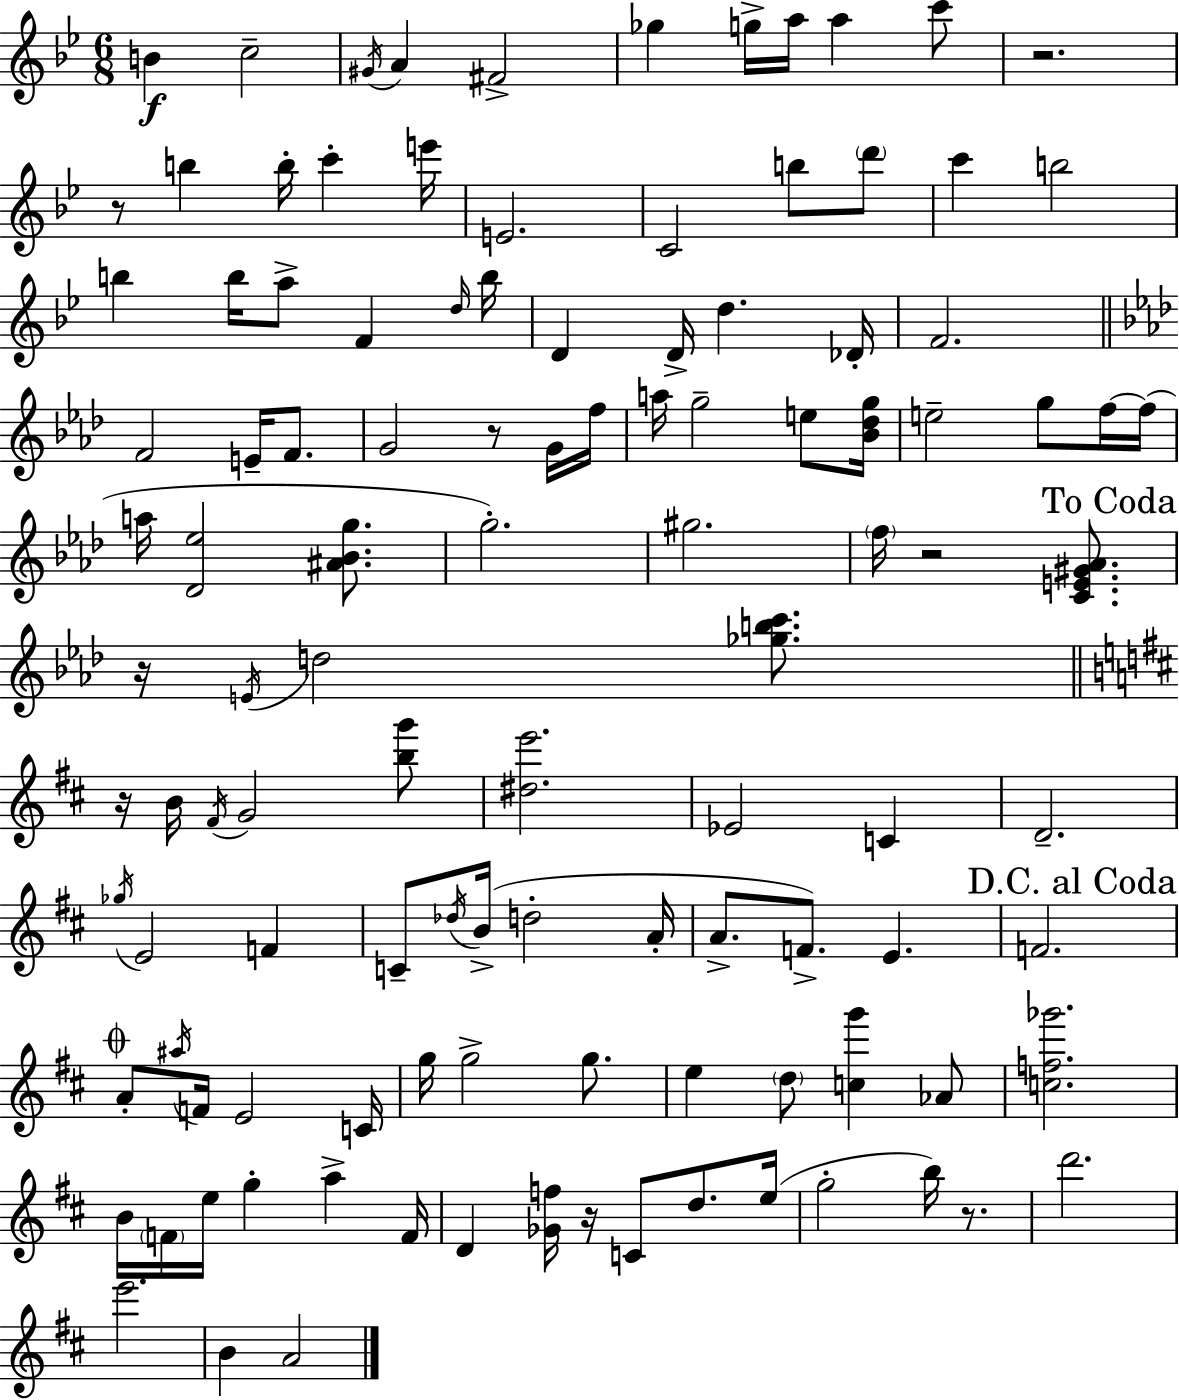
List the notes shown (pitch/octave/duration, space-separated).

B4/q C5/h {G#4/s} A4/q F#4/h Gb5/q G5/s A5/s A5/q C6/e R/h. R/e B5/q B5/s C6/q E6/s E4/h. C4/h B5/e D6/e C6/q B5/h B5/q B5/s A5/e F4/q {D5/s} B5/s D4/q D4/s D5/q. Db4/s F4/h. F4/h E4/s F4/e. G4/h R/e G4/s F5/s A5/s G5/h E5/e [Bb4,Db5,G5]/s E5/h G5/e F5/s F5/s A5/s [Db4,Eb5]/h [A#4,Bb4,G5]/e. G5/h. G#5/h. F5/s R/h [C4,E4,G#4,Ab4]/e. R/s {E4/s} D5/h [Gb5,B5,C6]/e. R/s B4/s {F#4/s} G4/h [B5,G6]/e [D#5,E6]/h. Eb4/h C4/q D4/h. {Gb5/s} E4/h F4/q C4/e {Db5/s} B4/s D5/h A4/s A4/e. F4/e. E4/q. F4/h. A4/e {A#5/s} F4/s E4/h C4/s G5/s G5/h G5/e. E5/q D5/e [C5,G6]/q Ab4/e [C5,F5,Gb6]/h. B4/s F4/s E5/s G5/q A5/q F4/s D4/q [Gb4,F5]/s R/s C4/e D5/e. E5/s G5/h B5/s R/e. D6/h. E6/h. B4/q A4/h